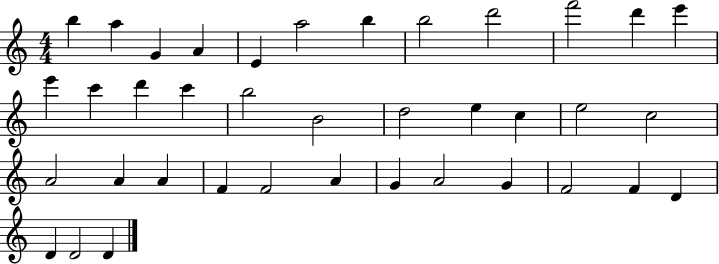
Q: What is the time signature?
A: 4/4